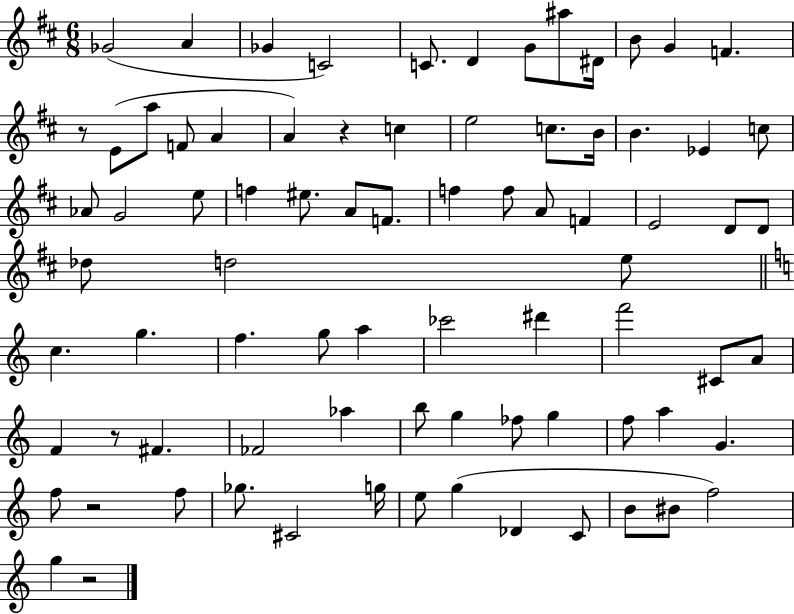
Gb4/h A4/q Gb4/q C4/h C4/e. D4/q G4/e A#5/e D#4/s B4/e G4/q F4/q. R/e E4/e A5/e F4/e A4/q A4/q R/q C5/q E5/h C5/e. B4/s B4/q. Eb4/q C5/e Ab4/e G4/h E5/e F5/q E#5/e. A4/e F4/e. F5/q F5/e A4/e F4/q E4/h D4/e D4/e Db5/e D5/h E5/e C5/q. G5/q. F5/q. G5/e A5/q Cb6/h D#6/q F6/h C#4/e A4/e F4/q R/e F#4/q. Fb4/h Ab5/q B5/e G5/q Fb5/e G5/q F5/e A5/q G4/q. F5/e R/h F5/e Gb5/e. C#4/h G5/s E5/e G5/q Db4/q C4/e B4/e B#4/e F5/h G5/q R/h